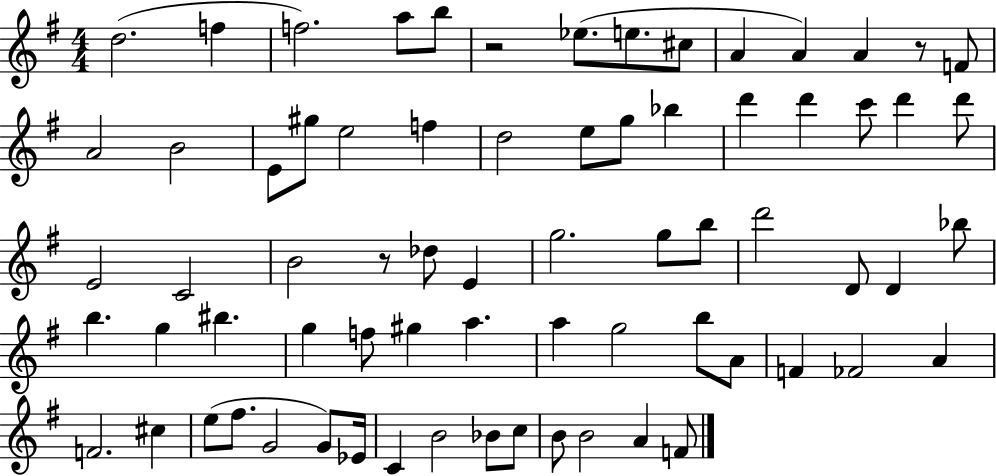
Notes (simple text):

D5/h. F5/q F5/h. A5/e B5/e R/h Eb5/e. E5/e. C#5/e A4/q A4/q A4/q R/e F4/e A4/h B4/h E4/e G#5/e E5/h F5/q D5/h E5/e G5/e Bb5/q D6/q D6/q C6/e D6/q D6/e E4/h C4/h B4/h R/e Db5/e E4/q G5/h. G5/e B5/e D6/h D4/e D4/q Bb5/e B5/q. G5/q B#5/q. G5/q F5/e G#5/q A5/q. A5/q G5/h B5/e A4/e F4/q Fb4/h A4/q F4/h. C#5/q E5/e F#5/e. G4/h G4/e Eb4/s C4/q B4/h Bb4/e C5/e B4/e B4/h A4/q F4/e